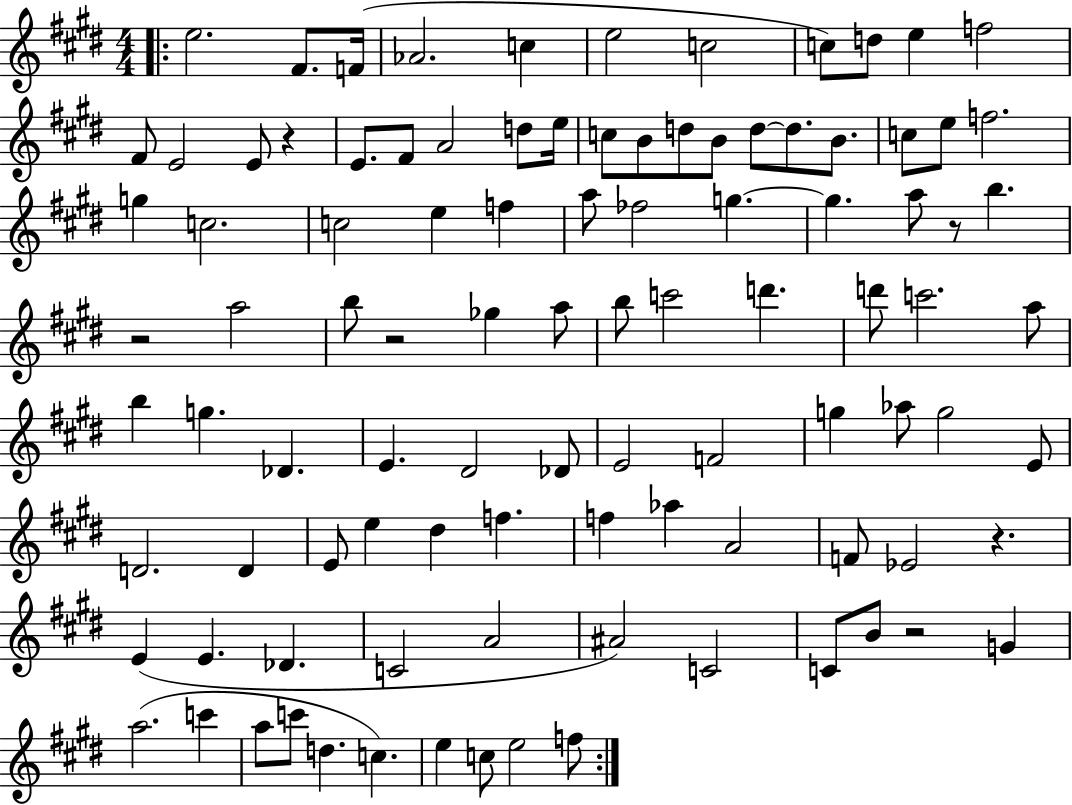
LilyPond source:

{
  \clef treble
  \numericTimeSignature
  \time 4/4
  \key e \major
  \repeat volta 2 { \bar ".|:" e''2. fis'8. f'16( | aes'2. c''4 | e''2 c''2 | c''8) d''8 e''4 f''2 | \break fis'8 e'2 e'8 r4 | e'8. fis'8 a'2 d''8 e''16 | c''8 b'8 d''8 b'8 d''8~ d''8. b'8. | c''8 e''8 f''2. | \break g''4 c''2. | c''2 e''4 f''4 | a''8 fes''2 g''4.~ | g''4. a''8 r8 b''4. | \break r2 a''2 | b''8 r2 ges''4 a''8 | b''8 c'''2 d'''4. | d'''8 c'''2. a''8 | \break b''4 g''4. des'4. | e'4. dis'2 des'8 | e'2 f'2 | g''4 aes''8 g''2 e'8 | \break d'2. d'4 | e'8 e''4 dis''4 f''4. | f''4 aes''4 a'2 | f'8 ees'2 r4. | \break e'4( e'4. des'4. | c'2 a'2 | ais'2) c'2 | c'8 b'8 r2 g'4 | \break a''2.( c'''4 | a''8 c'''8 d''4. c''4.) | e''4 c''8 e''2 f''8 | }
}